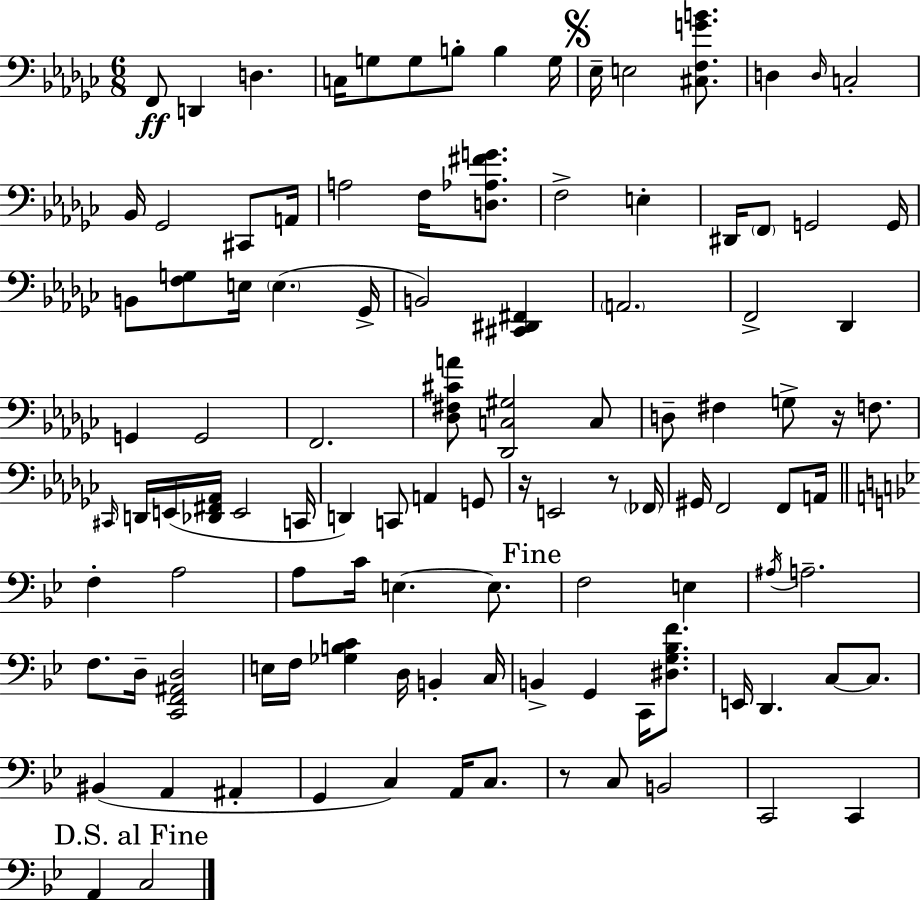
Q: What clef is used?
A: bass